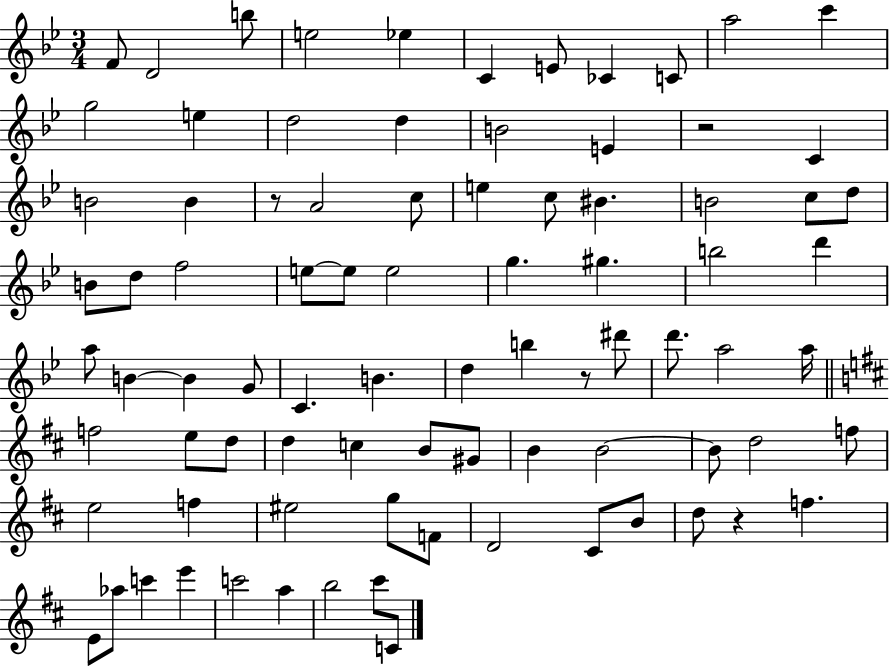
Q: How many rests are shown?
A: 4